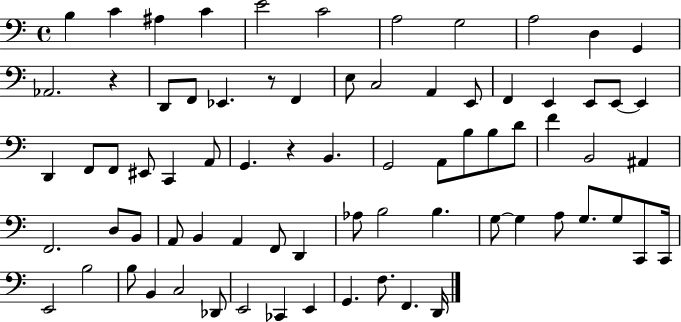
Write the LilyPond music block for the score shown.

{
  \clef bass
  \time 4/4
  \defaultTimeSignature
  \key c \major
  b4 c'4 ais4 c'4 | e'2 c'2 | a2 g2 | a2 d4 g,4 | \break aes,2. r4 | d,8 f,8 ees,4. r8 f,4 | e8 c2 a,4 e,8 | f,4 e,4 e,8 e,8~ e,4 | \break d,4 f,8 f,8 eis,8 c,4 a,8 | g,4. r4 b,4. | g,2 a,8 b8 b8 d'8 | f'4 b,2 ais,4 | \break f,2. d8 b,8 | a,8 b,4 a,4 f,8 d,4 | aes8 b2 b4. | g8~ g4 a8 g8. g8 c,8 c,16 | \break e,2 b2 | b8 b,4 c2 des,8 | e,2 ces,4 e,4 | g,4. f8. f,4. d,16 | \break \bar "|."
}